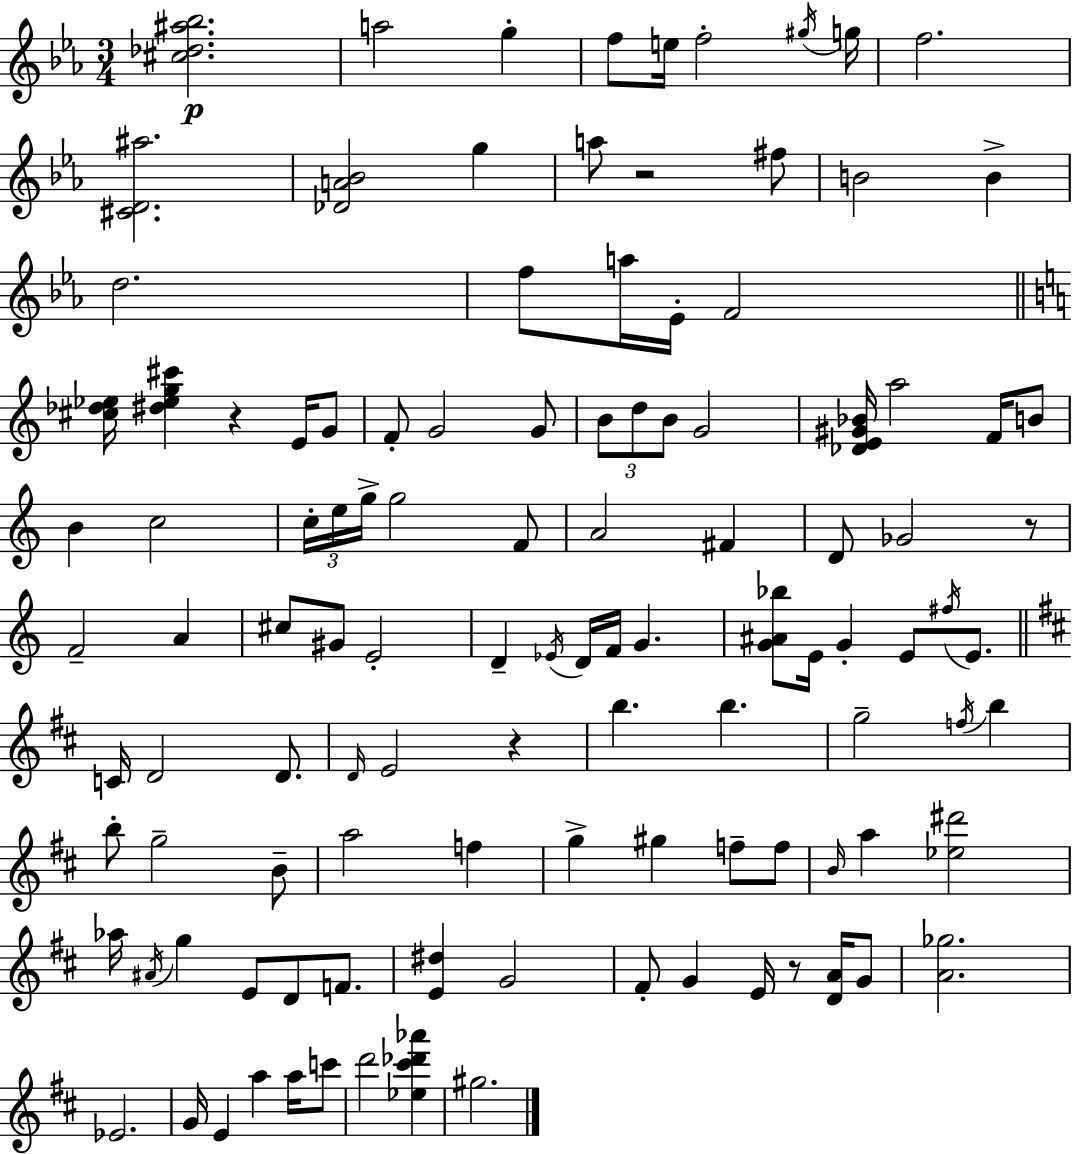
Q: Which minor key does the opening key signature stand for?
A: C minor